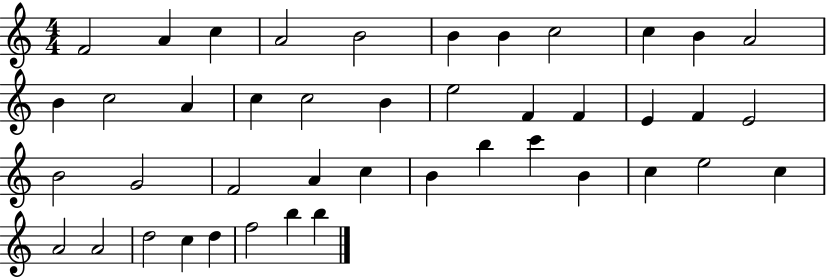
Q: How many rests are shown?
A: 0